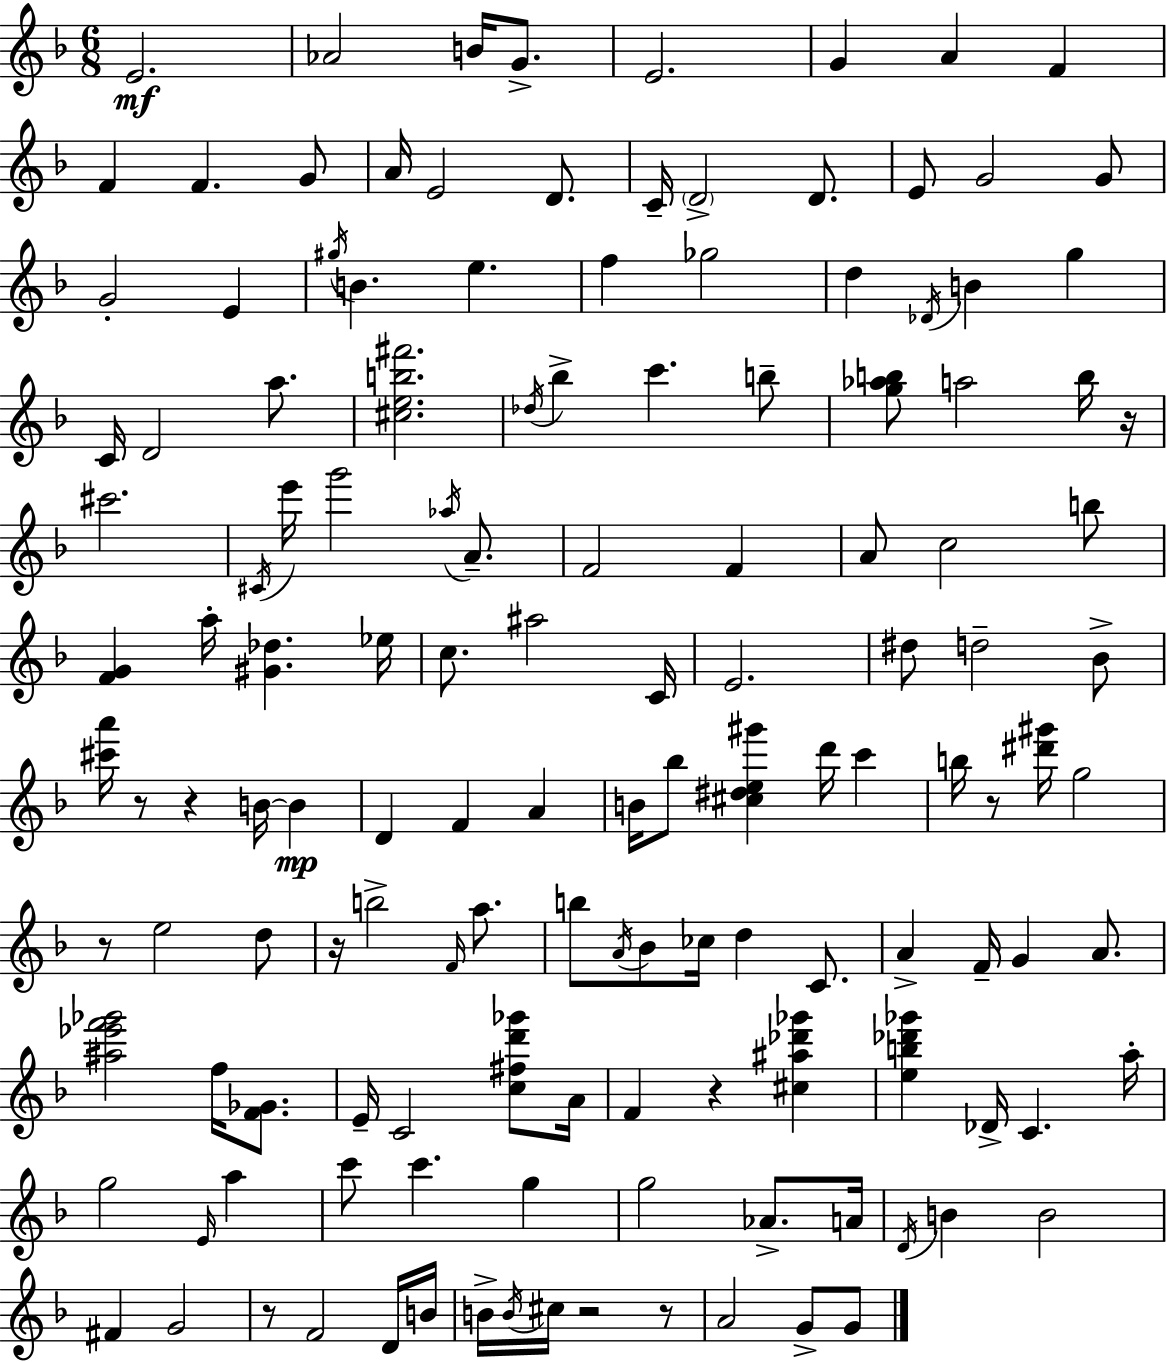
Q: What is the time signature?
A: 6/8